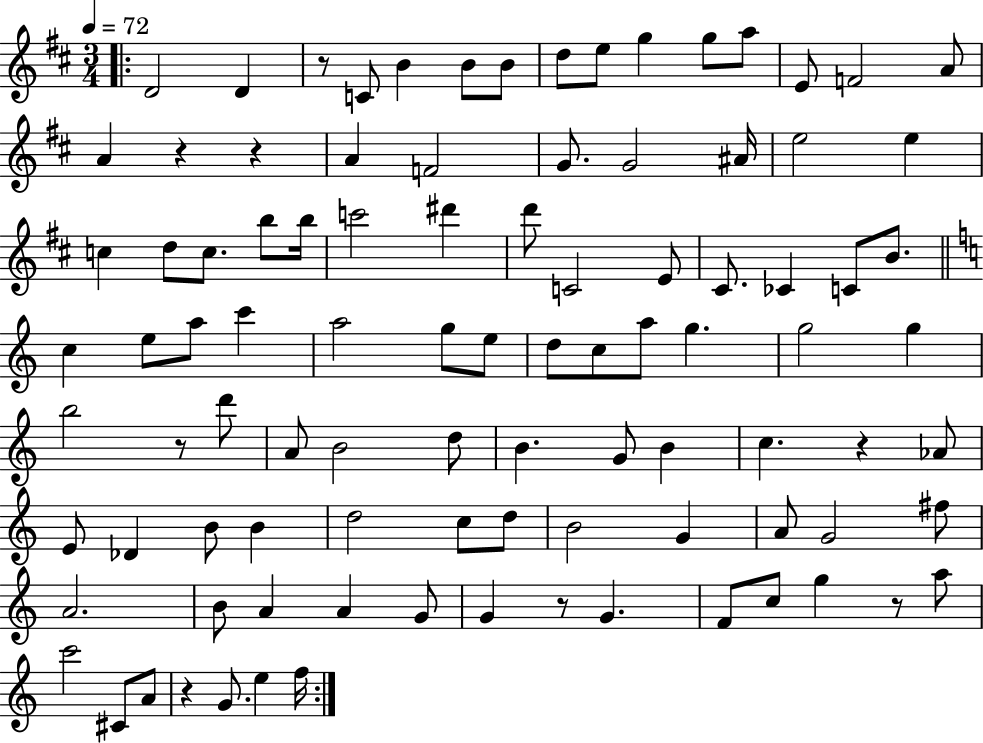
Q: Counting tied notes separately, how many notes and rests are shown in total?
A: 96